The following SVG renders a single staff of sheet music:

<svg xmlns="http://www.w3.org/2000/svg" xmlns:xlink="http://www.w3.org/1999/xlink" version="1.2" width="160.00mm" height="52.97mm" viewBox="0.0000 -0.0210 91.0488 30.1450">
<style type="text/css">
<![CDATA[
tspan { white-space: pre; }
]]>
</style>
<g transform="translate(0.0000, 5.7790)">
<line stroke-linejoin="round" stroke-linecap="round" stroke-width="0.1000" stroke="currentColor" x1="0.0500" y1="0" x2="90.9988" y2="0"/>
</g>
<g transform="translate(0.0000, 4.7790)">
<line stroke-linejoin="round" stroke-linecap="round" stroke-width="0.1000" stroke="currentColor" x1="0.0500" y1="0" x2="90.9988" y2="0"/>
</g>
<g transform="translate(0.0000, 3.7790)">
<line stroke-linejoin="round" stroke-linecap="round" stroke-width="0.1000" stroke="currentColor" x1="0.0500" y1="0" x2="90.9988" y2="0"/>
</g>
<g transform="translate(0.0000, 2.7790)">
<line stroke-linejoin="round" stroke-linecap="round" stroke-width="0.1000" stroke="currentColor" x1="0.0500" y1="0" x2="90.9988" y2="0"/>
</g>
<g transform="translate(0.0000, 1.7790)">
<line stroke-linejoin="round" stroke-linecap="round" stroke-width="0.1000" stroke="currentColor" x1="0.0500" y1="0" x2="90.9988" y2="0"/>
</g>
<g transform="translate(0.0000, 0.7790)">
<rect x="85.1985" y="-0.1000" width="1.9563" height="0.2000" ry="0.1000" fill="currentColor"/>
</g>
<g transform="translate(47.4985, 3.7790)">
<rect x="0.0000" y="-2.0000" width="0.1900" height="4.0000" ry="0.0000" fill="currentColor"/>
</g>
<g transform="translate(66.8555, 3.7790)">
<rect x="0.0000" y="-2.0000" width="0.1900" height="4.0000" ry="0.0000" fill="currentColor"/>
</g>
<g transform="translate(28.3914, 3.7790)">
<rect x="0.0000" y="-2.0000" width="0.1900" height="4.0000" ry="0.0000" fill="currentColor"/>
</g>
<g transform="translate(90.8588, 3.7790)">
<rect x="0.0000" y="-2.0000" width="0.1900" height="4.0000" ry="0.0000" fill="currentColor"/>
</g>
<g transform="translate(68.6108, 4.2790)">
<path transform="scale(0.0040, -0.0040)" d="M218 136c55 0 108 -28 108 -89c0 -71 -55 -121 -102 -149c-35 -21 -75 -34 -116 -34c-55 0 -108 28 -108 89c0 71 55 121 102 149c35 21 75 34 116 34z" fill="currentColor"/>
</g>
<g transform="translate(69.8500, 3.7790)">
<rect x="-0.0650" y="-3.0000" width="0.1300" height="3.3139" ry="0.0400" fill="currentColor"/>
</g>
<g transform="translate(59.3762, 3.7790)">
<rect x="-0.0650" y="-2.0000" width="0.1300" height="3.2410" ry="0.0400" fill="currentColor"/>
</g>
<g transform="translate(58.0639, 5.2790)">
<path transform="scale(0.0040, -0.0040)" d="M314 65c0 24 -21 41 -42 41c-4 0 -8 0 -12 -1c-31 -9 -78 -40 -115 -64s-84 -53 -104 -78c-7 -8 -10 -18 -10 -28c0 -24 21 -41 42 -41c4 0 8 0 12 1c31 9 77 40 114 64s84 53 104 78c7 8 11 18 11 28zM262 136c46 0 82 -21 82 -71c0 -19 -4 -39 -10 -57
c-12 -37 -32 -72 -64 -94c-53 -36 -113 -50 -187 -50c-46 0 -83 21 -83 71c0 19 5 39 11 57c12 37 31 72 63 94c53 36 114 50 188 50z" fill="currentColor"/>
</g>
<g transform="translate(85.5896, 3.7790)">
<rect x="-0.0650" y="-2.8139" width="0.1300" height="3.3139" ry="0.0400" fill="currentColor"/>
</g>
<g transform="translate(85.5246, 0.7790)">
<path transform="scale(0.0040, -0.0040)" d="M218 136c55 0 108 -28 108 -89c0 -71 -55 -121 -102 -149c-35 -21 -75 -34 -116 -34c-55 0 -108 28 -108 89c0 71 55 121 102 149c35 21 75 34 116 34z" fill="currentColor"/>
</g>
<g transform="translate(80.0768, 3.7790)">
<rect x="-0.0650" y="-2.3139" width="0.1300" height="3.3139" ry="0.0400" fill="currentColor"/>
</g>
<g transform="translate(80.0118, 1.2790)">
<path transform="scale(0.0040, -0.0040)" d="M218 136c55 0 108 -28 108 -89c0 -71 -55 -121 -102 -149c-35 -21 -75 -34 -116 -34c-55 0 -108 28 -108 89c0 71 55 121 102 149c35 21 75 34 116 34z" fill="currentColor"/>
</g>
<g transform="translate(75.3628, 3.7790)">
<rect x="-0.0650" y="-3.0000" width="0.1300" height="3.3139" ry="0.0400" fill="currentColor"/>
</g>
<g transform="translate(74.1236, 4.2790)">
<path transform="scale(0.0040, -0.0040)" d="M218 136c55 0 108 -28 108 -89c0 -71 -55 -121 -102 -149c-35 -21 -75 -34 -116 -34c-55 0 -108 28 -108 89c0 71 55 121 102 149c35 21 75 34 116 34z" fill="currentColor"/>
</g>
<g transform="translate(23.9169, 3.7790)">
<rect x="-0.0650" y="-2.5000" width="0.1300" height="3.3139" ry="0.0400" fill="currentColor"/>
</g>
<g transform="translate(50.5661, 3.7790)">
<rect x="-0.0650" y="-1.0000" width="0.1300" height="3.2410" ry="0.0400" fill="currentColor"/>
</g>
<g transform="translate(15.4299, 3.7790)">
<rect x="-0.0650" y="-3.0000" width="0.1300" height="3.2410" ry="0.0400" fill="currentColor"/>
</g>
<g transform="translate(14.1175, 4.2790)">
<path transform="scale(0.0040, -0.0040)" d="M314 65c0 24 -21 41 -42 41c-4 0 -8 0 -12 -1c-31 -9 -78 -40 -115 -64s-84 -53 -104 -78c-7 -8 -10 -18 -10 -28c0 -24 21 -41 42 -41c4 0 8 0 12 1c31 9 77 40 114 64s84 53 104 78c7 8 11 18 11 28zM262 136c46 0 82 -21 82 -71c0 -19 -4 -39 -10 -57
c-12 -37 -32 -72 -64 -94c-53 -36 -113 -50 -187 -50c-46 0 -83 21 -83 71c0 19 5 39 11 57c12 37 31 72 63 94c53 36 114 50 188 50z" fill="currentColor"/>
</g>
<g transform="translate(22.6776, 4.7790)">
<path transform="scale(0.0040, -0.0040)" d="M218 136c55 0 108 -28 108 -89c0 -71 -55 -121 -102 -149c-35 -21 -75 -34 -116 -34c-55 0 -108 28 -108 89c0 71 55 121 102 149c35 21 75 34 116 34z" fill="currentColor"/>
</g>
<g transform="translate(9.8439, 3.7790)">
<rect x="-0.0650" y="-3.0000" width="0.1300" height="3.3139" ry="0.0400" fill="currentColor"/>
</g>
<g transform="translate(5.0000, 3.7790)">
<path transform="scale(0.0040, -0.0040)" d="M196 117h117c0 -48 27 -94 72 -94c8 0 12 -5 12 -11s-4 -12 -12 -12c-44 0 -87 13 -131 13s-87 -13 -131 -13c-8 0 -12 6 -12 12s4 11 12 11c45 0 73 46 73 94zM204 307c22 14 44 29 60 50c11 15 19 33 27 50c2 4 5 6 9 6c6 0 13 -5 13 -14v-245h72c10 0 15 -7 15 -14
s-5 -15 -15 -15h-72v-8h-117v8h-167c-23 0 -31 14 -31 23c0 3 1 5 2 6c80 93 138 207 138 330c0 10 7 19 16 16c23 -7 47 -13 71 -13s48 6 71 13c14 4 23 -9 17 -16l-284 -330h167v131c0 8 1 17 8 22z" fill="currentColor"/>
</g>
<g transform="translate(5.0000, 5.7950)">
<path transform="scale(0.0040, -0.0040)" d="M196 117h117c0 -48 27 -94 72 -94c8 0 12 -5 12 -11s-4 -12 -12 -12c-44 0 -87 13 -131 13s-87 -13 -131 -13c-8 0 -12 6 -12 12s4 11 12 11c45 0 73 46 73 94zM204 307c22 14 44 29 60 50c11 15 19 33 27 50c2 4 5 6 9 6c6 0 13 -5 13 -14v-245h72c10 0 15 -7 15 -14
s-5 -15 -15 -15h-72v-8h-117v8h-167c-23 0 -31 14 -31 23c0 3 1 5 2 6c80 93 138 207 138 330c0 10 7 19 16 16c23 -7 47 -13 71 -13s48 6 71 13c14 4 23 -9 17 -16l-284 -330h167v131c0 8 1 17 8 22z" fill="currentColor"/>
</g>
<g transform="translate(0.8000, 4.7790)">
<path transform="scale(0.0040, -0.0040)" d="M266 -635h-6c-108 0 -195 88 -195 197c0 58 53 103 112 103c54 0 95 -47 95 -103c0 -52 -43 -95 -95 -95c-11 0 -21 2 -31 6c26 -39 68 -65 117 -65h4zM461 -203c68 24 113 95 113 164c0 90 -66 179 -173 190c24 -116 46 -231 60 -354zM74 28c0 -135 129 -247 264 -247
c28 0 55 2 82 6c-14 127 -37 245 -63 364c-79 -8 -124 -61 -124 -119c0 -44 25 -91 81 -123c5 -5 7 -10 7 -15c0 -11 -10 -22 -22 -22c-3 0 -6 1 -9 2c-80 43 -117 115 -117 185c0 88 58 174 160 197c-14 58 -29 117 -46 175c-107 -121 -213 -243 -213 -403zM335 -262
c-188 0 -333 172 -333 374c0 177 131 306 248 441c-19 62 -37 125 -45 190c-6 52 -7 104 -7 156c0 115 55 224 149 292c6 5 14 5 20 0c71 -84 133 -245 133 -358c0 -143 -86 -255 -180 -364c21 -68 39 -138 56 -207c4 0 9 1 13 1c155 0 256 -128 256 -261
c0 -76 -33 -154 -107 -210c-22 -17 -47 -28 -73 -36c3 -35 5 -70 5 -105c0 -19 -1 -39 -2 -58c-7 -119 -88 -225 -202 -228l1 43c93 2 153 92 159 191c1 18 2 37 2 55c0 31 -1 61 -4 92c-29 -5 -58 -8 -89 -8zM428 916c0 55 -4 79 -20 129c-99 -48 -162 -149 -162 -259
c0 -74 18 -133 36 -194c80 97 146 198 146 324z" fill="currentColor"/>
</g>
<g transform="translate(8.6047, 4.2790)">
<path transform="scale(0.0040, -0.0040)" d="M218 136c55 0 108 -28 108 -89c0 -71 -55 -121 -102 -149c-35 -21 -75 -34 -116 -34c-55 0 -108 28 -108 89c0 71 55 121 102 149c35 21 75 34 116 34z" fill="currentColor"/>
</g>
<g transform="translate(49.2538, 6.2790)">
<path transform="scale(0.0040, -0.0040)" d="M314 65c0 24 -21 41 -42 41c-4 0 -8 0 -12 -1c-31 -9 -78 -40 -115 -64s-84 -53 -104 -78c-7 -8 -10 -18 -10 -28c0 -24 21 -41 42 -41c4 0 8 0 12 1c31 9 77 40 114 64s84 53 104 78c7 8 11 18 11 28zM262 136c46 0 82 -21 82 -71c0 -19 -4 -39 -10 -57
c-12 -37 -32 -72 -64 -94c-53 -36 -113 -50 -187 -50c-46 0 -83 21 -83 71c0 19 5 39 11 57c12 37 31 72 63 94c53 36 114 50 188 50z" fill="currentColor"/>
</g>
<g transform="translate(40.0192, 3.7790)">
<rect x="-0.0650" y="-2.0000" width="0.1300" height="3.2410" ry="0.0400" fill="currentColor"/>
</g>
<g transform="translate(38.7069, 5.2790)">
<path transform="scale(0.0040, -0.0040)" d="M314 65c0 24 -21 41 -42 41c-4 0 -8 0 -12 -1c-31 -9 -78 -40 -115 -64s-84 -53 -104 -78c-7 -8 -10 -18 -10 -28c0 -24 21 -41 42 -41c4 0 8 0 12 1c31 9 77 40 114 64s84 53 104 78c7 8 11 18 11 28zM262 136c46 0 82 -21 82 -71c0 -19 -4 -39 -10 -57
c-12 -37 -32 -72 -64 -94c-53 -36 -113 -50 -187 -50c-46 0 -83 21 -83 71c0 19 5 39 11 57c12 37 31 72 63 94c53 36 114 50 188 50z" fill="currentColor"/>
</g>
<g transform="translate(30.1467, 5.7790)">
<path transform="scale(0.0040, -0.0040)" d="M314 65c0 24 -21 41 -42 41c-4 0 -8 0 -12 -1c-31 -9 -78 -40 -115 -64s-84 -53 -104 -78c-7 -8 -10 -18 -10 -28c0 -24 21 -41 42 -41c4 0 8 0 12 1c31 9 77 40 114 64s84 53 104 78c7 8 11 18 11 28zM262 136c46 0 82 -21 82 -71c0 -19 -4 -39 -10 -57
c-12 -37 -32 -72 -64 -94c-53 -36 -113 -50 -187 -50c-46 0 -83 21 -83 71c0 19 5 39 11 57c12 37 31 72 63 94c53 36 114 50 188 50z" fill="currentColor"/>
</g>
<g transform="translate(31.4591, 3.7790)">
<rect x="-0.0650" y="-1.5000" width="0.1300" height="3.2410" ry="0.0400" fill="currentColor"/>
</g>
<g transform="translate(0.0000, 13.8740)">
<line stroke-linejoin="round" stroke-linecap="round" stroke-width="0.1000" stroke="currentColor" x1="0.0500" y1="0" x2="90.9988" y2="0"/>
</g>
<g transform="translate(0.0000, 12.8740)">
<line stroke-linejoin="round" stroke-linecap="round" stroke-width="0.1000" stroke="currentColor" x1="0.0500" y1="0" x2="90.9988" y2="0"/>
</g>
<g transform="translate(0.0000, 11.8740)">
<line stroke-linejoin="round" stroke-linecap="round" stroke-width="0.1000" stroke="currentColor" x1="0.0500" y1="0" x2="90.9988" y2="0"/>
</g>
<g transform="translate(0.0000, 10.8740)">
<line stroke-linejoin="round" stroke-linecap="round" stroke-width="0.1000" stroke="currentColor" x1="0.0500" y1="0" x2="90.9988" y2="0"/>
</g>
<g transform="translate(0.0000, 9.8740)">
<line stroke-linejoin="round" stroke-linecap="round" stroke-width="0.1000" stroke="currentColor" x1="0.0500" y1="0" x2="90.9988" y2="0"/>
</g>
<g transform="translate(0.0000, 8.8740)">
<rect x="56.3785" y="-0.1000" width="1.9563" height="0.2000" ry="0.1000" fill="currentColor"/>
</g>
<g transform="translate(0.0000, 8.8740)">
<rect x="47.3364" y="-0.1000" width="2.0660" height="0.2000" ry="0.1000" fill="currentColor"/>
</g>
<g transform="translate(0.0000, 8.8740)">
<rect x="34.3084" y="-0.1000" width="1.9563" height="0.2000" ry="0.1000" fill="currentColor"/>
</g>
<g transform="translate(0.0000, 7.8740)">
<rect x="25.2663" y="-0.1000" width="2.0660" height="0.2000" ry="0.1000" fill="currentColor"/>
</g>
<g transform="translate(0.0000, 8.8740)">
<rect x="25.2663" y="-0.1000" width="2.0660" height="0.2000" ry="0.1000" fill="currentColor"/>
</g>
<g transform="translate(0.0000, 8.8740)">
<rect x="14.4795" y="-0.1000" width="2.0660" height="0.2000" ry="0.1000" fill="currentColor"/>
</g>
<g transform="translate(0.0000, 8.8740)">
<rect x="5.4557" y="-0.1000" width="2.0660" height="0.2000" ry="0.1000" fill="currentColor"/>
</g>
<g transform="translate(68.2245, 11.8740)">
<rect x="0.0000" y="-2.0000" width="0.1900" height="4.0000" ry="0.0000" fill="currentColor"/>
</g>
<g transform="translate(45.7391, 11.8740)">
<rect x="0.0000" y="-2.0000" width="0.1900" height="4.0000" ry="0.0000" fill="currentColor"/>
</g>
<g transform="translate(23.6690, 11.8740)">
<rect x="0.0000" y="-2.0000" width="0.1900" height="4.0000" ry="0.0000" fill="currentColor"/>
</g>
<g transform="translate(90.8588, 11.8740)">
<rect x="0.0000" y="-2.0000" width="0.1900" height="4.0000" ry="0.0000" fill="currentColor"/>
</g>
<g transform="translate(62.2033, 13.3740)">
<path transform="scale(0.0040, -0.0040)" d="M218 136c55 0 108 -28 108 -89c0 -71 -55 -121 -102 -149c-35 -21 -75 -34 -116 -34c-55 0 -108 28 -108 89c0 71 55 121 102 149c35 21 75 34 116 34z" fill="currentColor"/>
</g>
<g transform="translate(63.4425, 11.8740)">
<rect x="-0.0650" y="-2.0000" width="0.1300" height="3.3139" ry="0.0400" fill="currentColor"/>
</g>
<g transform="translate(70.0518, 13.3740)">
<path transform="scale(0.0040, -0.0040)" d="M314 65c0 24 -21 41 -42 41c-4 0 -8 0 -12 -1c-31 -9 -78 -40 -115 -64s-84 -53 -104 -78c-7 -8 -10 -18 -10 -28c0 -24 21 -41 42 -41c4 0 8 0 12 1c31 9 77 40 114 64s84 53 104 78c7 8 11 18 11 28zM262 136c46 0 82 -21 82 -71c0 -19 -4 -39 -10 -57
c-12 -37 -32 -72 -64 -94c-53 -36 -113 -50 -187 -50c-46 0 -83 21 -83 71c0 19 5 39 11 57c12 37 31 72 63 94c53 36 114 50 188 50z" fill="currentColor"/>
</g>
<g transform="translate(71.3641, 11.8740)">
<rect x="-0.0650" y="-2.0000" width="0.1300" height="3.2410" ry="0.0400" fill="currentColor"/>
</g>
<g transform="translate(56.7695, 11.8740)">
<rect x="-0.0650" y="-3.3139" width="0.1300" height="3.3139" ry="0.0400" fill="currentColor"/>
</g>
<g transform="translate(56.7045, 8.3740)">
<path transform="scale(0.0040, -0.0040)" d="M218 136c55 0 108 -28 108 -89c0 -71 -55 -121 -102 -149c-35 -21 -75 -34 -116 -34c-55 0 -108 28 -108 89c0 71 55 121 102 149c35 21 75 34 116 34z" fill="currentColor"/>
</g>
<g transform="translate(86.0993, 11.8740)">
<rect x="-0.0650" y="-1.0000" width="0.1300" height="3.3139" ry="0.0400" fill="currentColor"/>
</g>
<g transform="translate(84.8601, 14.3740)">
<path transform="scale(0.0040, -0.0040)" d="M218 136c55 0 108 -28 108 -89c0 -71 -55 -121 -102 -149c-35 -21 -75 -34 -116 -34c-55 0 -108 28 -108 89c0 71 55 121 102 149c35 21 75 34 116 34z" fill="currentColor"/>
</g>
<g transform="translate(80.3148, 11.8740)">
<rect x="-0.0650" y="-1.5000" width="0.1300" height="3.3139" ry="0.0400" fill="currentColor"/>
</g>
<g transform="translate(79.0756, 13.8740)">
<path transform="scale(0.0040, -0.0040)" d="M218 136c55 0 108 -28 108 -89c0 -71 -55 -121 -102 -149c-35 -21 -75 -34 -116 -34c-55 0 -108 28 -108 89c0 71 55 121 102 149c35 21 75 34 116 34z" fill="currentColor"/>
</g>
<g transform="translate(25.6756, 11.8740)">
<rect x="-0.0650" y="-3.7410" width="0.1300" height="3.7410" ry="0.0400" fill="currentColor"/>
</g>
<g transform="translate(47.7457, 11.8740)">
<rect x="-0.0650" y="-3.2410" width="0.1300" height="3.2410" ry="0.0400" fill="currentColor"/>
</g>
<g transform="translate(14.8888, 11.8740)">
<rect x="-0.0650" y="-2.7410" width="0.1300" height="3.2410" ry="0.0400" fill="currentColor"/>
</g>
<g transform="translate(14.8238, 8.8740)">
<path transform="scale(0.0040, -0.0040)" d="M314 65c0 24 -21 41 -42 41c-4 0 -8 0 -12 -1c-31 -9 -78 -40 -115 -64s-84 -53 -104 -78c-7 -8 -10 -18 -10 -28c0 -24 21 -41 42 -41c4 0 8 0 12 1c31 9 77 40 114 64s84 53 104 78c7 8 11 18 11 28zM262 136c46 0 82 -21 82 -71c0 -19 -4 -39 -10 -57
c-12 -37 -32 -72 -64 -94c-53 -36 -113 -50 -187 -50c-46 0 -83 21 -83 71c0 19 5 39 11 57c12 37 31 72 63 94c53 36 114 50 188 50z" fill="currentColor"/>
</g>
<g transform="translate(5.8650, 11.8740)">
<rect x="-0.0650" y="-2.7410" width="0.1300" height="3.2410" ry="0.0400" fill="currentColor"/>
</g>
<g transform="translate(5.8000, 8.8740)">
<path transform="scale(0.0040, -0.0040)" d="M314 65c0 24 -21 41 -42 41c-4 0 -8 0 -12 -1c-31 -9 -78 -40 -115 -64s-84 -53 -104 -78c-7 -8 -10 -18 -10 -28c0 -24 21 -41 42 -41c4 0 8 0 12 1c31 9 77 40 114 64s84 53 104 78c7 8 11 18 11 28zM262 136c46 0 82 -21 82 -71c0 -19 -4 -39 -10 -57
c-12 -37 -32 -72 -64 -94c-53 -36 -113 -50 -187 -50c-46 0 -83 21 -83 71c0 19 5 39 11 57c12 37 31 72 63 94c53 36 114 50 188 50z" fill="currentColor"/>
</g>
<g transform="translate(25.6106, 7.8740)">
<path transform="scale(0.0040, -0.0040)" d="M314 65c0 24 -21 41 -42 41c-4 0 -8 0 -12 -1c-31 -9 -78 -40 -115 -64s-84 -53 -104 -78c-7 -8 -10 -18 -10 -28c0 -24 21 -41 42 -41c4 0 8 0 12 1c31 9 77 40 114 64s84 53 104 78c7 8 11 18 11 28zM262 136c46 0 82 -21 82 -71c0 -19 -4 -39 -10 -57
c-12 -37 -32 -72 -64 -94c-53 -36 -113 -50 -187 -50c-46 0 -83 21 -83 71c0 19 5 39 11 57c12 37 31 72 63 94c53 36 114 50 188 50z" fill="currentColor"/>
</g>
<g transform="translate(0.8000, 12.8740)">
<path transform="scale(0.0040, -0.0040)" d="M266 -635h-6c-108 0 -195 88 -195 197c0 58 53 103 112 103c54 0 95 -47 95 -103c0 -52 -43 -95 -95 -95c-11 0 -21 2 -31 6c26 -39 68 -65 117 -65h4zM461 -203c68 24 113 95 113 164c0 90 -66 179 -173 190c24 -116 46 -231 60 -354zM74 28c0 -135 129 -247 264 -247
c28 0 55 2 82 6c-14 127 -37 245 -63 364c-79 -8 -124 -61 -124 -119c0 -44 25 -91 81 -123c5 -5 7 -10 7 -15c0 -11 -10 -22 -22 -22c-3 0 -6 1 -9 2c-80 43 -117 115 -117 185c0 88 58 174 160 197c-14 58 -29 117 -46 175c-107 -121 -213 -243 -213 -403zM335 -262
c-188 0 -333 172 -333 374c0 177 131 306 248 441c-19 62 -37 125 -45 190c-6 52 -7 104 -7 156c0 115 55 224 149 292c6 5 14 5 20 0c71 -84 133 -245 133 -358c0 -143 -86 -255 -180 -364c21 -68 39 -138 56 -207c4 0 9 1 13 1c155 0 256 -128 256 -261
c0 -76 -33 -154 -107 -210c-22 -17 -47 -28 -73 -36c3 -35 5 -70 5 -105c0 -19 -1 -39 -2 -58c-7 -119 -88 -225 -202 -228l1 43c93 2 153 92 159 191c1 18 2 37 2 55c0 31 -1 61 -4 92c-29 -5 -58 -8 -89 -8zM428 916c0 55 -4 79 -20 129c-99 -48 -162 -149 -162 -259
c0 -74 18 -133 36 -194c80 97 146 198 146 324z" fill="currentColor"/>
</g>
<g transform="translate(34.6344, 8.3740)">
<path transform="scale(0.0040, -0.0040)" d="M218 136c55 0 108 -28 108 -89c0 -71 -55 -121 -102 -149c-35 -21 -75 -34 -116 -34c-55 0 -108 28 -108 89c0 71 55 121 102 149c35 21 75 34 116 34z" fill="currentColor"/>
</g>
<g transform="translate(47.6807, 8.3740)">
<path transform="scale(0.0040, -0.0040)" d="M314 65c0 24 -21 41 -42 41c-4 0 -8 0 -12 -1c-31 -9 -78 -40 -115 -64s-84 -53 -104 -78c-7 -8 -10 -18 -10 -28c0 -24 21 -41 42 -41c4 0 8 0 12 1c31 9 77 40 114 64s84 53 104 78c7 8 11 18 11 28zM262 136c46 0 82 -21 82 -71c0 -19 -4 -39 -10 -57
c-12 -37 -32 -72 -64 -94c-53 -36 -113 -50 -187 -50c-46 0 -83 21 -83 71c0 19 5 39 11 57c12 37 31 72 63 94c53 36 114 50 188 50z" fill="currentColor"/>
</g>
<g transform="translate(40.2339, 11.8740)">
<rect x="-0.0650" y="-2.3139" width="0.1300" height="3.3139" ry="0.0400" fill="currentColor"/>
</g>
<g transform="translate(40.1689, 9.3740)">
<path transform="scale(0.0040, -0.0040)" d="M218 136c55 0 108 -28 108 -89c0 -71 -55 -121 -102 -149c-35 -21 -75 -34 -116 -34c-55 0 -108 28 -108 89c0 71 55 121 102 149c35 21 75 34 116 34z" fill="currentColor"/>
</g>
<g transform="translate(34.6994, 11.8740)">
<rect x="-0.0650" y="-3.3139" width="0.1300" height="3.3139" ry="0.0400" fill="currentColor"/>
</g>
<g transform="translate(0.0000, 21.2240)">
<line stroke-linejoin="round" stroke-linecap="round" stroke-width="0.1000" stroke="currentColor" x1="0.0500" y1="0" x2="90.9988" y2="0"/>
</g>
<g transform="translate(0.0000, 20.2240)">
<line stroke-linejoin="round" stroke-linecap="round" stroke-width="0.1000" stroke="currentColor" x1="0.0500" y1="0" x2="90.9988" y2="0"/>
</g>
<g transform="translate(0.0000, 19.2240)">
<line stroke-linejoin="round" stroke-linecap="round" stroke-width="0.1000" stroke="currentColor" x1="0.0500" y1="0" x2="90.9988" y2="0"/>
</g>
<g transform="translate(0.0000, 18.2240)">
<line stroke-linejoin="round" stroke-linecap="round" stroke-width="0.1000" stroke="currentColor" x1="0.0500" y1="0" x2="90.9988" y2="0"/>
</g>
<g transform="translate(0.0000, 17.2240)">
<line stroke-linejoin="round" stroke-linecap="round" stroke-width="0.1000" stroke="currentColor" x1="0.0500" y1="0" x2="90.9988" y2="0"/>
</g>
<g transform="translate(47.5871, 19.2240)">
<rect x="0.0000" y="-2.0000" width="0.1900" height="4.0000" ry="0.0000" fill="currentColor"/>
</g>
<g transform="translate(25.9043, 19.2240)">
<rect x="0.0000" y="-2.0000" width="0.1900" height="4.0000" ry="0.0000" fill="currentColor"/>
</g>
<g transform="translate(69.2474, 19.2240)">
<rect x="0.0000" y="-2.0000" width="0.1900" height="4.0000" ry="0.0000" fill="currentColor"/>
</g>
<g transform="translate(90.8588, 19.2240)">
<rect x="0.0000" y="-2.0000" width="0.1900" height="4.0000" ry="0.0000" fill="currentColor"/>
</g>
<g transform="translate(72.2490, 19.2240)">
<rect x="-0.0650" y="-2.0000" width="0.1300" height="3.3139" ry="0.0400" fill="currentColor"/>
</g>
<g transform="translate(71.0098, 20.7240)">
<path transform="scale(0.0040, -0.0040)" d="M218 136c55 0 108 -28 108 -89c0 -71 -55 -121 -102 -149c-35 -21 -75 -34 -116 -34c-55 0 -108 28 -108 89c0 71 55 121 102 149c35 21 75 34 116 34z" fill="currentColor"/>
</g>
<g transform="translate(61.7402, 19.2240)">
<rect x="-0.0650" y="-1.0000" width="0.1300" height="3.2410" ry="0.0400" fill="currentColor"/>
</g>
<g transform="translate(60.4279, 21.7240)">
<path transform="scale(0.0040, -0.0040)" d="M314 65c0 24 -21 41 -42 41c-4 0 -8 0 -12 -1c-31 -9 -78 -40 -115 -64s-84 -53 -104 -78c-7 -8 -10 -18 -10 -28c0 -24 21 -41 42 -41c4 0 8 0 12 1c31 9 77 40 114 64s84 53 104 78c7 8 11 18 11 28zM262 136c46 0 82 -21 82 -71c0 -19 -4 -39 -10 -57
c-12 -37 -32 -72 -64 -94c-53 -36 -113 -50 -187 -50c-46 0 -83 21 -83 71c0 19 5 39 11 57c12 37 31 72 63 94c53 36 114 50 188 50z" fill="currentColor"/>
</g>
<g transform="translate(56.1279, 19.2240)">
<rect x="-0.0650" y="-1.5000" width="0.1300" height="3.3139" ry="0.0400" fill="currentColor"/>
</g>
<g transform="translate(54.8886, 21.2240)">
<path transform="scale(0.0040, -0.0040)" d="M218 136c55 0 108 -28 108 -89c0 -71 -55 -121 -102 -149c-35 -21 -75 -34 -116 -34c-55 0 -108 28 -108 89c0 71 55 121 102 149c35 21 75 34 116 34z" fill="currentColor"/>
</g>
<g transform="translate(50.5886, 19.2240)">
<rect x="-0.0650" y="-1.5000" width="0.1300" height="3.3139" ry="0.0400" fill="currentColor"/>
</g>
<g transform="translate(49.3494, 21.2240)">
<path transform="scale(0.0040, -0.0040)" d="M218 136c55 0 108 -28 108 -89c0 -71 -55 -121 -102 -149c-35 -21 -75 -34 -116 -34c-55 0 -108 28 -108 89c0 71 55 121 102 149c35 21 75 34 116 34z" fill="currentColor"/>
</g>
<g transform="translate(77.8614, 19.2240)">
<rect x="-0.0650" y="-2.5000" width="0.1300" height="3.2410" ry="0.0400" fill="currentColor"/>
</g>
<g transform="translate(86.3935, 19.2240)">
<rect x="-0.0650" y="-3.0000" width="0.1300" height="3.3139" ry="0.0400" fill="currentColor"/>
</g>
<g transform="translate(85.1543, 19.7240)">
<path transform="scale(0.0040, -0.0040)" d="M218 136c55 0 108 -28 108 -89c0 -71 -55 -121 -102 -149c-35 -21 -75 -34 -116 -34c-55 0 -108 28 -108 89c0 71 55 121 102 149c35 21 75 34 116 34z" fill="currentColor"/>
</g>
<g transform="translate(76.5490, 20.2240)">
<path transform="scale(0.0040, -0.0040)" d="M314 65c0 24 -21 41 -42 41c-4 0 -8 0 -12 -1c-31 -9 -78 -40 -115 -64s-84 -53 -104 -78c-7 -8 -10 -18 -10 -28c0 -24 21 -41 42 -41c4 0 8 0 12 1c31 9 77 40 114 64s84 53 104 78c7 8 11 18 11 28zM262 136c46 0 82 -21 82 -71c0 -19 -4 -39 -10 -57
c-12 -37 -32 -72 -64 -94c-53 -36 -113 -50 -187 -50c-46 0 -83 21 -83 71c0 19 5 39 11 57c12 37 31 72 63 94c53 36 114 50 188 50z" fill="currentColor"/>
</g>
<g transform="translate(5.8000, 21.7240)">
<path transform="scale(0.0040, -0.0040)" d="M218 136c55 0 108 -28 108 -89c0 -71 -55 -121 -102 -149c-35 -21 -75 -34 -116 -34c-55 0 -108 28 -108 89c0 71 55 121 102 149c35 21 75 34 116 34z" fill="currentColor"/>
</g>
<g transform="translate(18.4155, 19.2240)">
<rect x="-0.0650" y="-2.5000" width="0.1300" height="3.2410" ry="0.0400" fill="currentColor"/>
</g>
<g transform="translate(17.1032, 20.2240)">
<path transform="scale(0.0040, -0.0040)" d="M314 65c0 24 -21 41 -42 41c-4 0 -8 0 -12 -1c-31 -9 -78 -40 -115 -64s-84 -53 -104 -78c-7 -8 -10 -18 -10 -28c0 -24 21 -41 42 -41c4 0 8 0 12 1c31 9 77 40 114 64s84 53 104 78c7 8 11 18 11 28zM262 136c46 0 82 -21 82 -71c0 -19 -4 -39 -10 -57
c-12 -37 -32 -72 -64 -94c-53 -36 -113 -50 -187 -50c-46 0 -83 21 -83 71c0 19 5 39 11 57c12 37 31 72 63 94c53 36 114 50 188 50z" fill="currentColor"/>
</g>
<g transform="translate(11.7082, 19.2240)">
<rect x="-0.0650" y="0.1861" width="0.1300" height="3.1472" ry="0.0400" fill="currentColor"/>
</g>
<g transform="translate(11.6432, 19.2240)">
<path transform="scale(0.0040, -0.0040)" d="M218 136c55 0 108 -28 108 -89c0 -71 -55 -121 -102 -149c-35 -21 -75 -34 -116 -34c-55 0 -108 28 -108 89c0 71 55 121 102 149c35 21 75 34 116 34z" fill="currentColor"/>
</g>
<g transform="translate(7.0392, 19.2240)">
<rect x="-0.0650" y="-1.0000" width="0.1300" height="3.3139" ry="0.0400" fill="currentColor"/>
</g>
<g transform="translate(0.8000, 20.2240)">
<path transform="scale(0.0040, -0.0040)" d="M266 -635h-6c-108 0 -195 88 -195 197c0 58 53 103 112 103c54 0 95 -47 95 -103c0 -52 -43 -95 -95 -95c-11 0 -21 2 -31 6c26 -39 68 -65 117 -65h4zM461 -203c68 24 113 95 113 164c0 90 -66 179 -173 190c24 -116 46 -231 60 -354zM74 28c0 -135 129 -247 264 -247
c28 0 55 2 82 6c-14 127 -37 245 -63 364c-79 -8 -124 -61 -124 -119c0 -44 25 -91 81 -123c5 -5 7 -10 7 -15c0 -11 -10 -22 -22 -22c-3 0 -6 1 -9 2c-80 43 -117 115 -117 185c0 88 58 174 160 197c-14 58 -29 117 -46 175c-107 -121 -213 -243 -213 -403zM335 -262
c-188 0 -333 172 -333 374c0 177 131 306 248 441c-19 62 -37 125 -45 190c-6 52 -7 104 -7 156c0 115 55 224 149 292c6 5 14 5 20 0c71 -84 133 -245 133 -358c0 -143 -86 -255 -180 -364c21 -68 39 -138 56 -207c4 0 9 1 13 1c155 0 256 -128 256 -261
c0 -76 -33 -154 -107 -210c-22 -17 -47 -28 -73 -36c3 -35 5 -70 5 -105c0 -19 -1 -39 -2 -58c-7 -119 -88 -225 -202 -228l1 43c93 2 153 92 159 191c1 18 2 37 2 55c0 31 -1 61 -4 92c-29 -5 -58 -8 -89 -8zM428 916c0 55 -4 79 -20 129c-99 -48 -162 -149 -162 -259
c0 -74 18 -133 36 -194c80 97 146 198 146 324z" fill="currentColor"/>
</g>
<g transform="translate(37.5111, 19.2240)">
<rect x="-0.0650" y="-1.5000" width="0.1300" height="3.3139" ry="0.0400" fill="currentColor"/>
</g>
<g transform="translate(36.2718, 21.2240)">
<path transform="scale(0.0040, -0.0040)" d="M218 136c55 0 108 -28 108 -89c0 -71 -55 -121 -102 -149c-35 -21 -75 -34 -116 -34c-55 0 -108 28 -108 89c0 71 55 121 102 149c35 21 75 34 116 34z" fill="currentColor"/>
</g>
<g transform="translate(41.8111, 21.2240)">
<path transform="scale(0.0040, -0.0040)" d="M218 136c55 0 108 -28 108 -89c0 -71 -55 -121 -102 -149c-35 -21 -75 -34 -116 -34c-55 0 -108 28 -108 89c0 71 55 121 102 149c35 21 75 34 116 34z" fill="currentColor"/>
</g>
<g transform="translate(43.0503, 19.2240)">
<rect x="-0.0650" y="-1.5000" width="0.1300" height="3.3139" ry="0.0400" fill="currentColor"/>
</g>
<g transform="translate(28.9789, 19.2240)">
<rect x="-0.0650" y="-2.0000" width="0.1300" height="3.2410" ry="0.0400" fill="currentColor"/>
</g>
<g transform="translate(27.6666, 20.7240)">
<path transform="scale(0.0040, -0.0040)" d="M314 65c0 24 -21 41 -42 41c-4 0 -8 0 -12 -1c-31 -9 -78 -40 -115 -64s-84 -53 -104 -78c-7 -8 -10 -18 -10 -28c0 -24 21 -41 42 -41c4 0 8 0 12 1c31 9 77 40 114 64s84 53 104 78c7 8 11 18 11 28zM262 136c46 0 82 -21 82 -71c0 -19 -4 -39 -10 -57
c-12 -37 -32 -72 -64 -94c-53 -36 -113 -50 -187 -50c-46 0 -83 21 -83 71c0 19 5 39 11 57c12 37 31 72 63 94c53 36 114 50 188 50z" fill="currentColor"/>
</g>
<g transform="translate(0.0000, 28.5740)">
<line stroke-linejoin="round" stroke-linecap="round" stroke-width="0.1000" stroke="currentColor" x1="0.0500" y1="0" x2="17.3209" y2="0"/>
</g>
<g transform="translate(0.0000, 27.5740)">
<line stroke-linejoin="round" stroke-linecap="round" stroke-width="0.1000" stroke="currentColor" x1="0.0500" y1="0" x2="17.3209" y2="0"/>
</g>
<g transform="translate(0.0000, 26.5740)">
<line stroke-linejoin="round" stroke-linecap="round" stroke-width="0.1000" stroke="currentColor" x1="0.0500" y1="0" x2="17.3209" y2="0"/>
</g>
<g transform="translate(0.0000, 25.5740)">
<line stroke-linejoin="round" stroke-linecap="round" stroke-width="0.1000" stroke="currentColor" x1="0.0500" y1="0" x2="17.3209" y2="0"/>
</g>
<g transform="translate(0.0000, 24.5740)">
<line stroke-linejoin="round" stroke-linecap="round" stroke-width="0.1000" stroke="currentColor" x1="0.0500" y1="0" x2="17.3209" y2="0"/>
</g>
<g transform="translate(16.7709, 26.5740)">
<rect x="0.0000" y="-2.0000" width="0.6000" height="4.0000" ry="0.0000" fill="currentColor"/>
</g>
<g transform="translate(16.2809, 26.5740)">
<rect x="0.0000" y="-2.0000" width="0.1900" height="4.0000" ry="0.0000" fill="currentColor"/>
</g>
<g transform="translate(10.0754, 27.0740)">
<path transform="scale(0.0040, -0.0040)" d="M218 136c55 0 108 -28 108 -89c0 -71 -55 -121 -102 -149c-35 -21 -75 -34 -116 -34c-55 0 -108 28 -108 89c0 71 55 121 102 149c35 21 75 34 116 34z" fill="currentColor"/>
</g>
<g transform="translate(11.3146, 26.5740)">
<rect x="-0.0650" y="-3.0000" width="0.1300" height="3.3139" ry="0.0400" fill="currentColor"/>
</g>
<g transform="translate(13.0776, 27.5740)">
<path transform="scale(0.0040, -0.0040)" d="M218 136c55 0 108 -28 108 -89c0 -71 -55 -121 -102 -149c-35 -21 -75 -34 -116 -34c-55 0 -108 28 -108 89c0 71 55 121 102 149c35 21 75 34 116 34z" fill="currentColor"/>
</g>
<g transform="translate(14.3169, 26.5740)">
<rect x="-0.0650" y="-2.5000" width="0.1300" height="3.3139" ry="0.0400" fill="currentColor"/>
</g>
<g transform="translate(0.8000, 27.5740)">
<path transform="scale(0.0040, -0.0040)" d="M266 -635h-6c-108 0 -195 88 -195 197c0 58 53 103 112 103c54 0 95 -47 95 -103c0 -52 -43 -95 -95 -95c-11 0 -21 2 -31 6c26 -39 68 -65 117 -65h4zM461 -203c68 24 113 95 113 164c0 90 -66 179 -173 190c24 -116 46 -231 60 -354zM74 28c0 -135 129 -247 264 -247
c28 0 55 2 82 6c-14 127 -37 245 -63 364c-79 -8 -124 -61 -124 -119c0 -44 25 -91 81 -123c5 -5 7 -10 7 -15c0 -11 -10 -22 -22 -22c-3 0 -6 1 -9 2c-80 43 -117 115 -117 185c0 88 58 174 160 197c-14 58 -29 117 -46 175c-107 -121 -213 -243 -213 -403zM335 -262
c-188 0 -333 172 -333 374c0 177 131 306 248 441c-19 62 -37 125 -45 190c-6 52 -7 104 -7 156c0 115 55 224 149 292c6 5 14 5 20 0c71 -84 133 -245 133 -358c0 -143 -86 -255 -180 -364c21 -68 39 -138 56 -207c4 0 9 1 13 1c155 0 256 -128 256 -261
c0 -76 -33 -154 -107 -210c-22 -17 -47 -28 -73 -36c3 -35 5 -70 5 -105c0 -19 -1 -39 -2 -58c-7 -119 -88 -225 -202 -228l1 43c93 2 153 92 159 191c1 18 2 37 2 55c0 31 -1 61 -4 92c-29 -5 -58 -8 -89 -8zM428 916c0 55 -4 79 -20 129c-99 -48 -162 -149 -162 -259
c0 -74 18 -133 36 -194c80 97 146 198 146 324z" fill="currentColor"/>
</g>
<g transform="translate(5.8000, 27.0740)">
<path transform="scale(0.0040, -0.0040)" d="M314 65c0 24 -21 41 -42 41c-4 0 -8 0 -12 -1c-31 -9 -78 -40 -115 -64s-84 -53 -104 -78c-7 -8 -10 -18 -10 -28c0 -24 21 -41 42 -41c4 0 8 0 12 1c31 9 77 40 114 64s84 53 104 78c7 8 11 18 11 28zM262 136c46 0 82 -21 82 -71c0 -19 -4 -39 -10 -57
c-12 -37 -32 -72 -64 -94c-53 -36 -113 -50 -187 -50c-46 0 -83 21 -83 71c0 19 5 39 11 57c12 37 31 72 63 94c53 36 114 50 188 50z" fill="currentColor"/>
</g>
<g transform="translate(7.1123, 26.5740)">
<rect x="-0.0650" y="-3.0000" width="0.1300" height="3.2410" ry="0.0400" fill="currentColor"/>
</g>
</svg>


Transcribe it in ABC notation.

X:1
T:
M:4/4
L:1/8
K:C
A2 A4 G2 | E4 F4 | D4 F4 | A2 A2 g2 a2 |
a4 a4 | c'4 b2 g2 | b4 b2 F2 | F4 E2 D2 |
D2 B2 G4 | F4 E2 E2 | E2 E2 D4 | F2 G4 A2 |
A4 A2 G2 |]